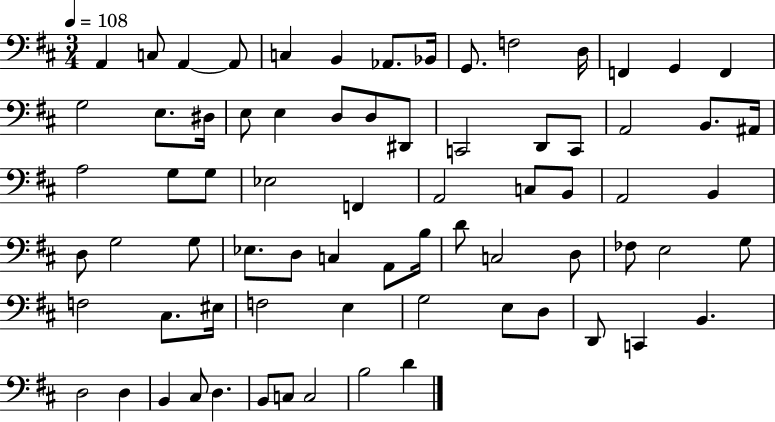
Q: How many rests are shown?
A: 0